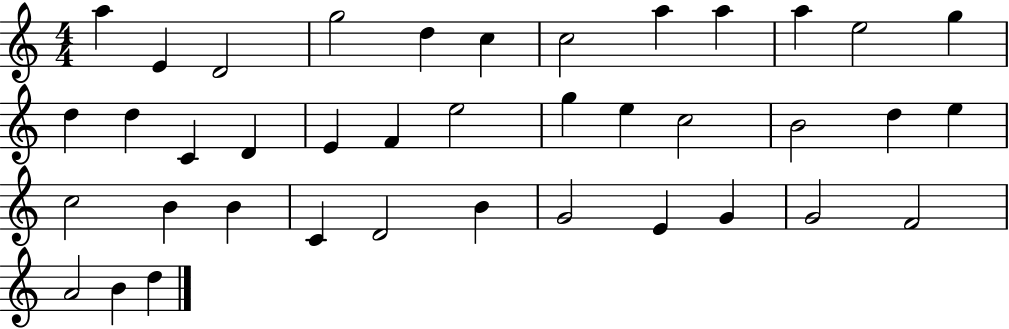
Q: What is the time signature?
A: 4/4